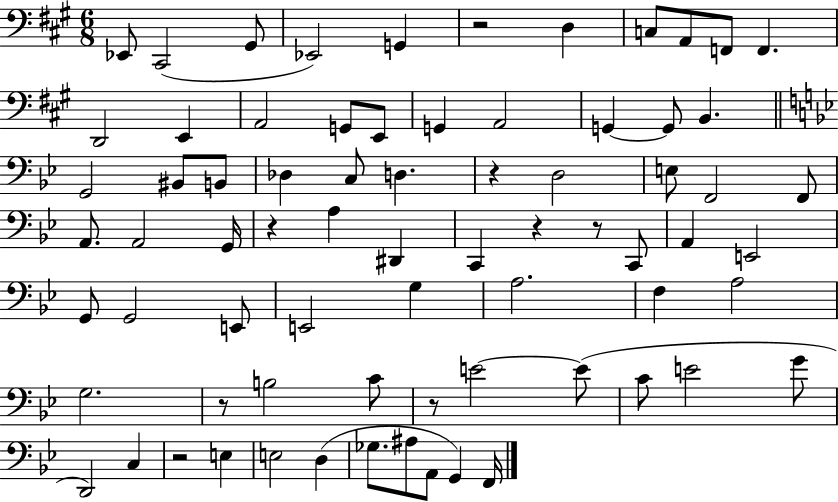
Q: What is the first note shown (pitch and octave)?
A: Eb2